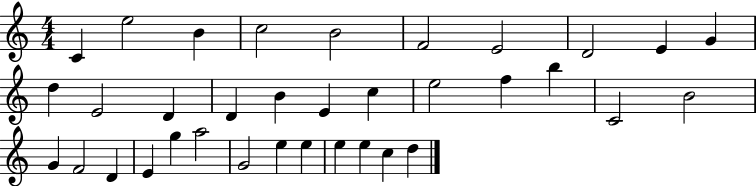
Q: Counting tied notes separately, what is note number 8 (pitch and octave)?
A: D4